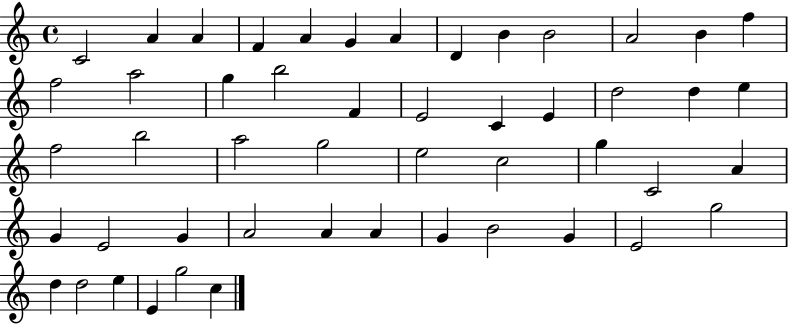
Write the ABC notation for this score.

X:1
T:
M:C
L:1/8
K:C
C4 A2 A2 | F2 A2 G2 A2 | D2 B2 B4 | A4 B2 f2 |
f4 a4 | g2 b4 F2 | E4 C2 E2 | d4 d2 e2 |
f4 b4 | a4 g4 | e4 c4 | g2 C4 A2 |
G2 E4 G2 | A4 A2 A2 | G2 B4 G2 | E4 g4 |
d2 d4 e2 | E2 g4 c2 |]